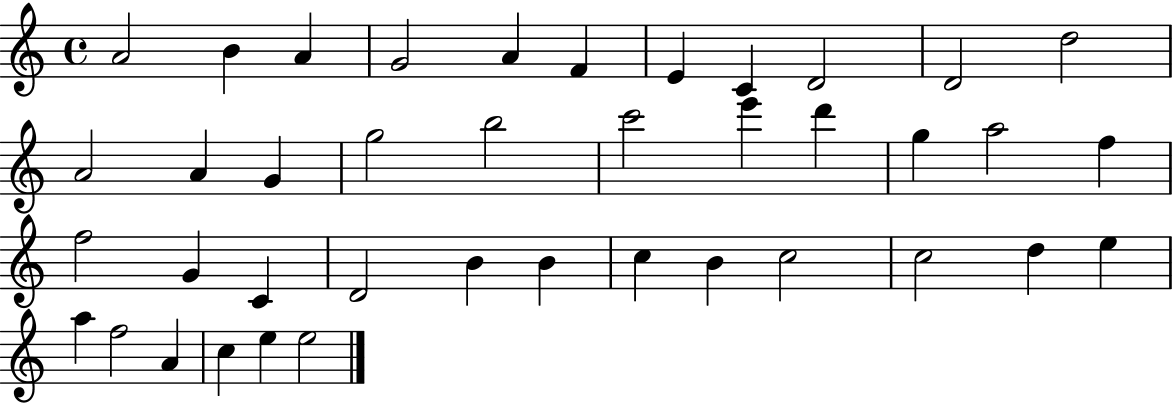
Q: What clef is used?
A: treble